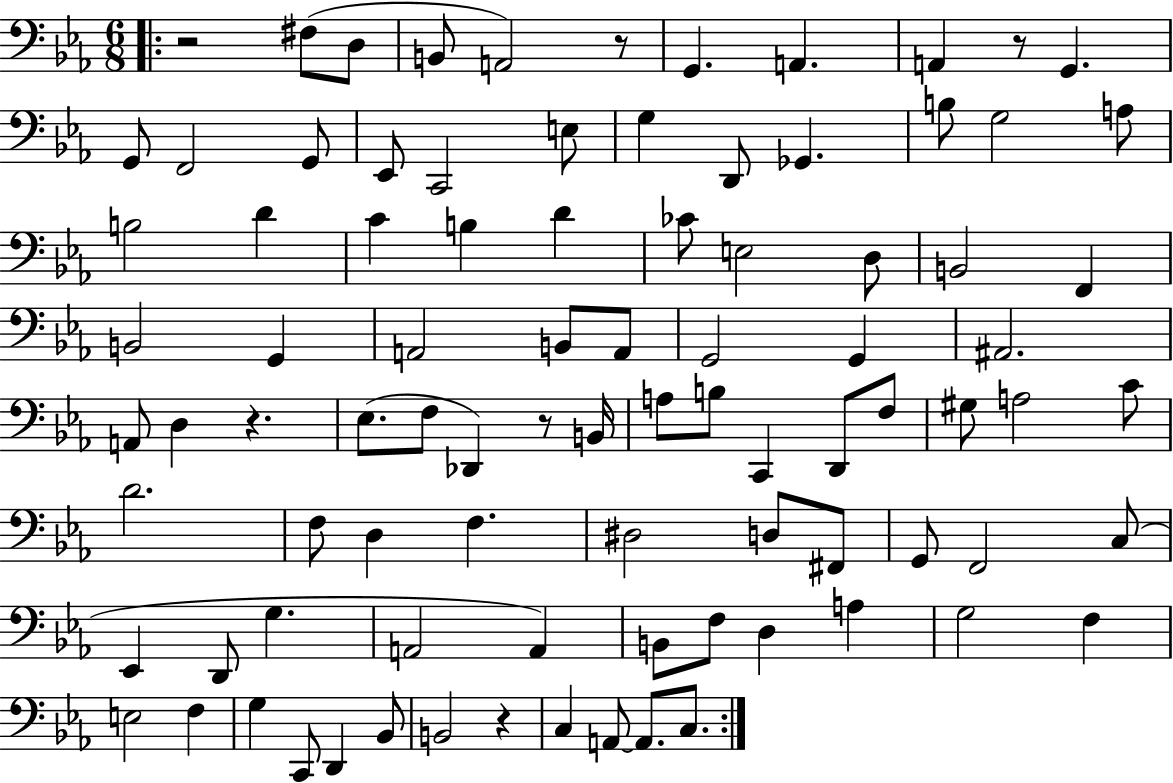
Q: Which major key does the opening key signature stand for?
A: Eb major